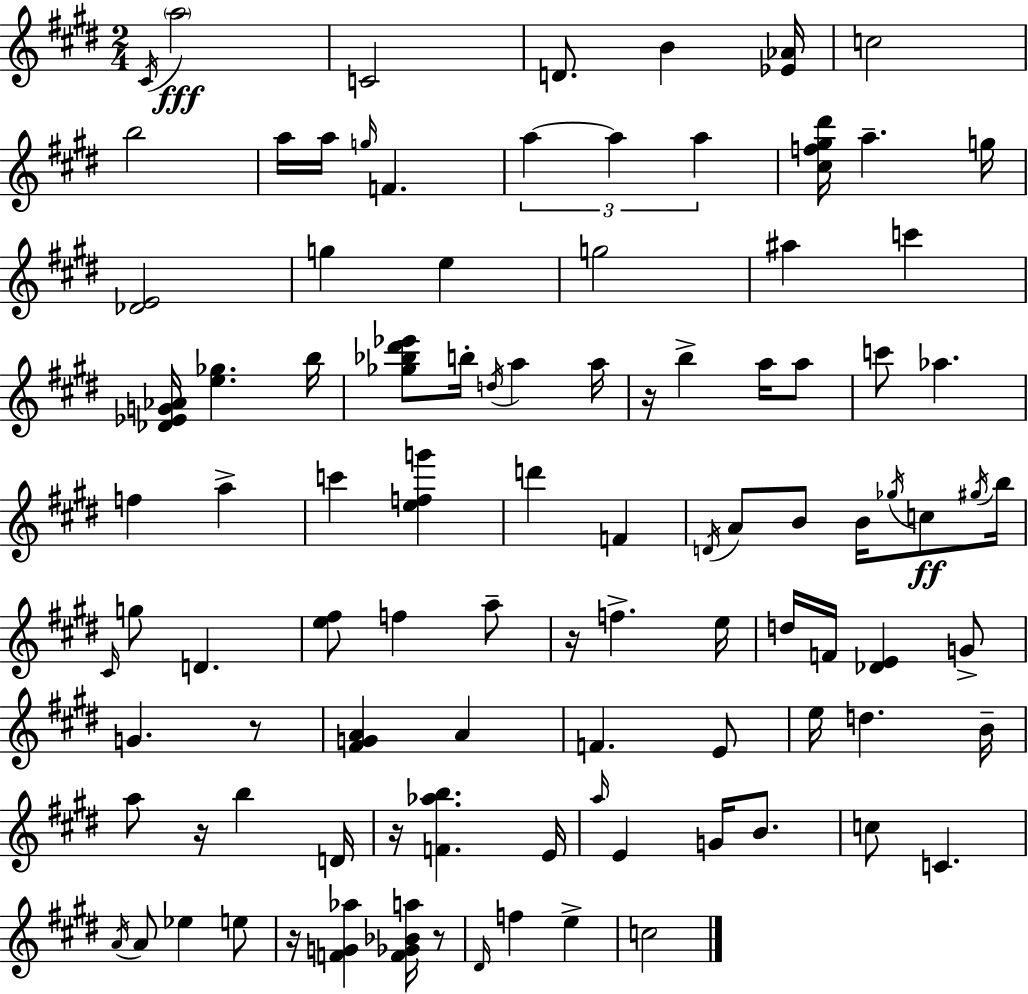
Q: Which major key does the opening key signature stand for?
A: E major